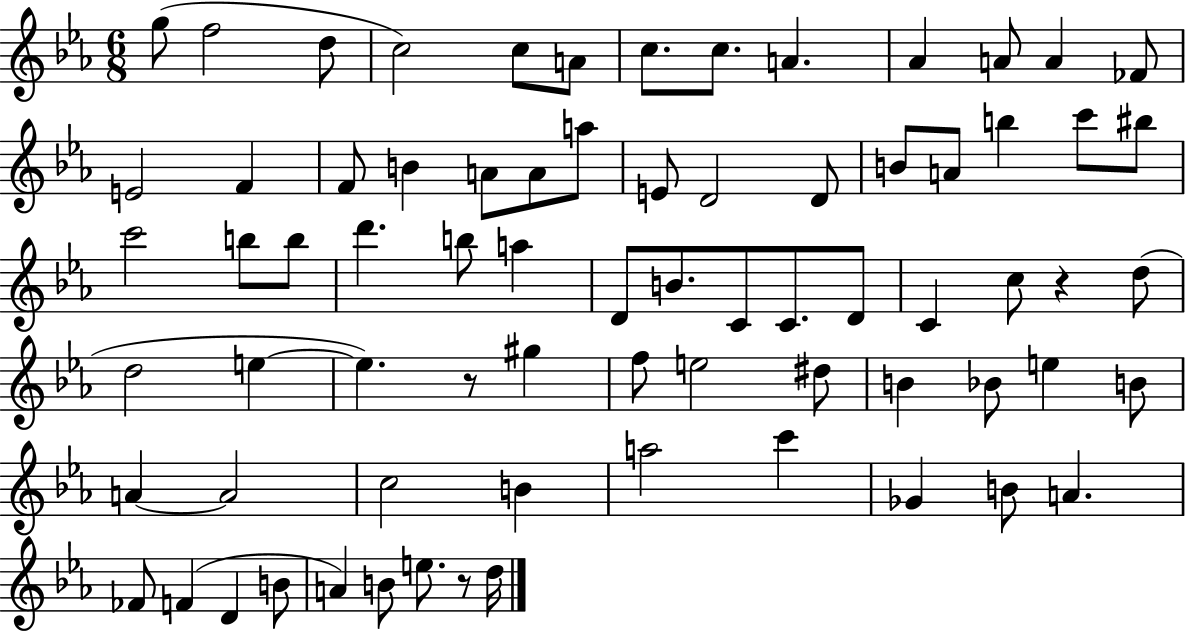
G5/e F5/h D5/e C5/h C5/e A4/e C5/e. C5/e. A4/q. Ab4/q A4/e A4/q Fb4/e E4/h F4/q F4/e B4/q A4/e A4/e A5/e E4/e D4/h D4/e B4/e A4/e B5/q C6/e B#5/e C6/h B5/e B5/e D6/q. B5/e A5/q D4/e B4/e. C4/e C4/e. D4/e C4/q C5/e R/q D5/e D5/h E5/q E5/q. R/e G#5/q F5/e E5/h D#5/e B4/q Bb4/e E5/q B4/e A4/q A4/h C5/h B4/q A5/h C6/q Gb4/q B4/e A4/q. Fb4/e F4/q D4/q B4/e A4/q B4/e E5/e. R/e D5/s